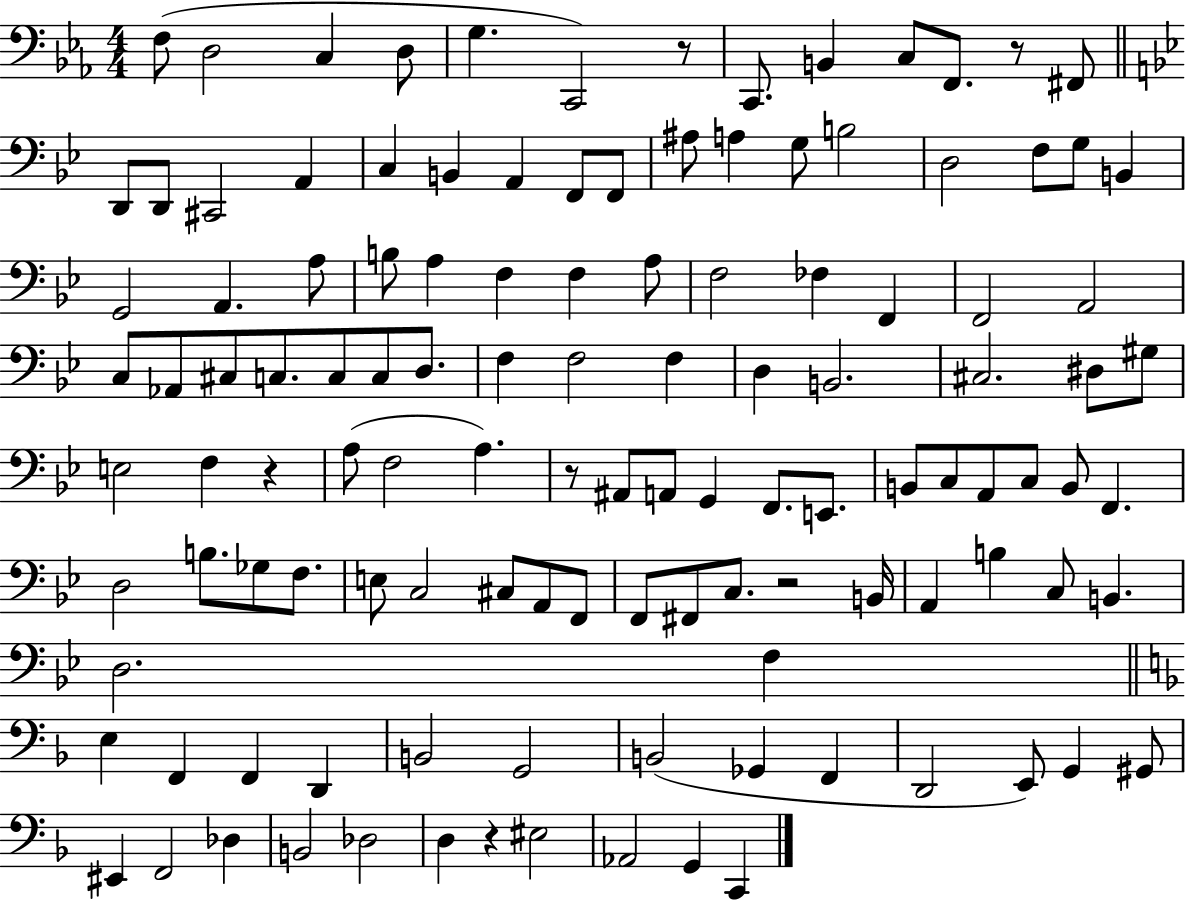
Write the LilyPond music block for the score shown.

{
  \clef bass
  \numericTimeSignature
  \time 4/4
  \key ees \major
  f8( d2 c4 d8 | g4. c,2) r8 | c,8. b,4 c8 f,8. r8 fis,8 | \bar "||" \break \key bes \major d,8 d,8 cis,2 a,4 | c4 b,4 a,4 f,8 f,8 | ais8 a4 g8 b2 | d2 f8 g8 b,4 | \break g,2 a,4. a8 | b8 a4 f4 f4 a8 | f2 fes4 f,4 | f,2 a,2 | \break c8 aes,8 cis8 c8. c8 c8 d8. | f4 f2 f4 | d4 b,2. | cis2. dis8 gis8 | \break e2 f4 r4 | a8( f2 a4.) | r8 ais,8 a,8 g,4 f,8. e,8. | b,8 c8 a,8 c8 b,8 f,4. | \break d2 b8. ges8 f8. | e8 c2 cis8 a,8 f,8 | f,8 fis,8 c8. r2 b,16 | a,4 b4 c8 b,4. | \break d2. f4 | \bar "||" \break \key f \major e4 f,4 f,4 d,4 | b,2 g,2 | b,2( ges,4 f,4 | d,2 e,8) g,4 gis,8 | \break eis,4 f,2 des4 | b,2 des2 | d4 r4 eis2 | aes,2 g,4 c,4 | \break \bar "|."
}